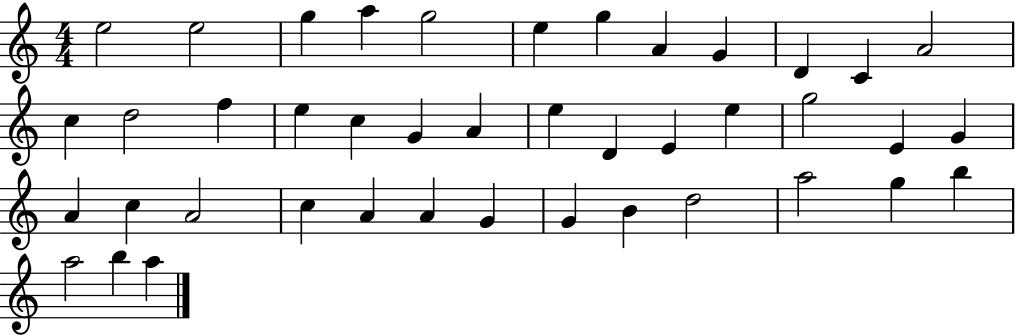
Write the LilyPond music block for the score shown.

{
  \clef treble
  \numericTimeSignature
  \time 4/4
  \key c \major
  e''2 e''2 | g''4 a''4 g''2 | e''4 g''4 a'4 g'4 | d'4 c'4 a'2 | \break c''4 d''2 f''4 | e''4 c''4 g'4 a'4 | e''4 d'4 e'4 e''4 | g''2 e'4 g'4 | \break a'4 c''4 a'2 | c''4 a'4 a'4 g'4 | g'4 b'4 d''2 | a''2 g''4 b''4 | \break a''2 b''4 a''4 | \bar "|."
}